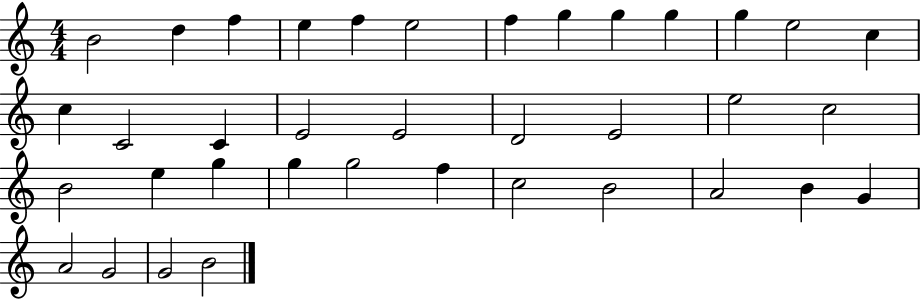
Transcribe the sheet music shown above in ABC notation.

X:1
T:
M:4/4
L:1/8
K:C
B4 d2 f2 | e2 f2 e4 | f2 g2 g2 g2 | g2 e4 c2 |
c2 C4 C2 | E4 E4 | D4 E4 | e4 c4 |
B4 e2 g2 | g2 g4 f2 | c4 B4 | A4 B2 G2 |
A4 G4 | G4 B4 |]